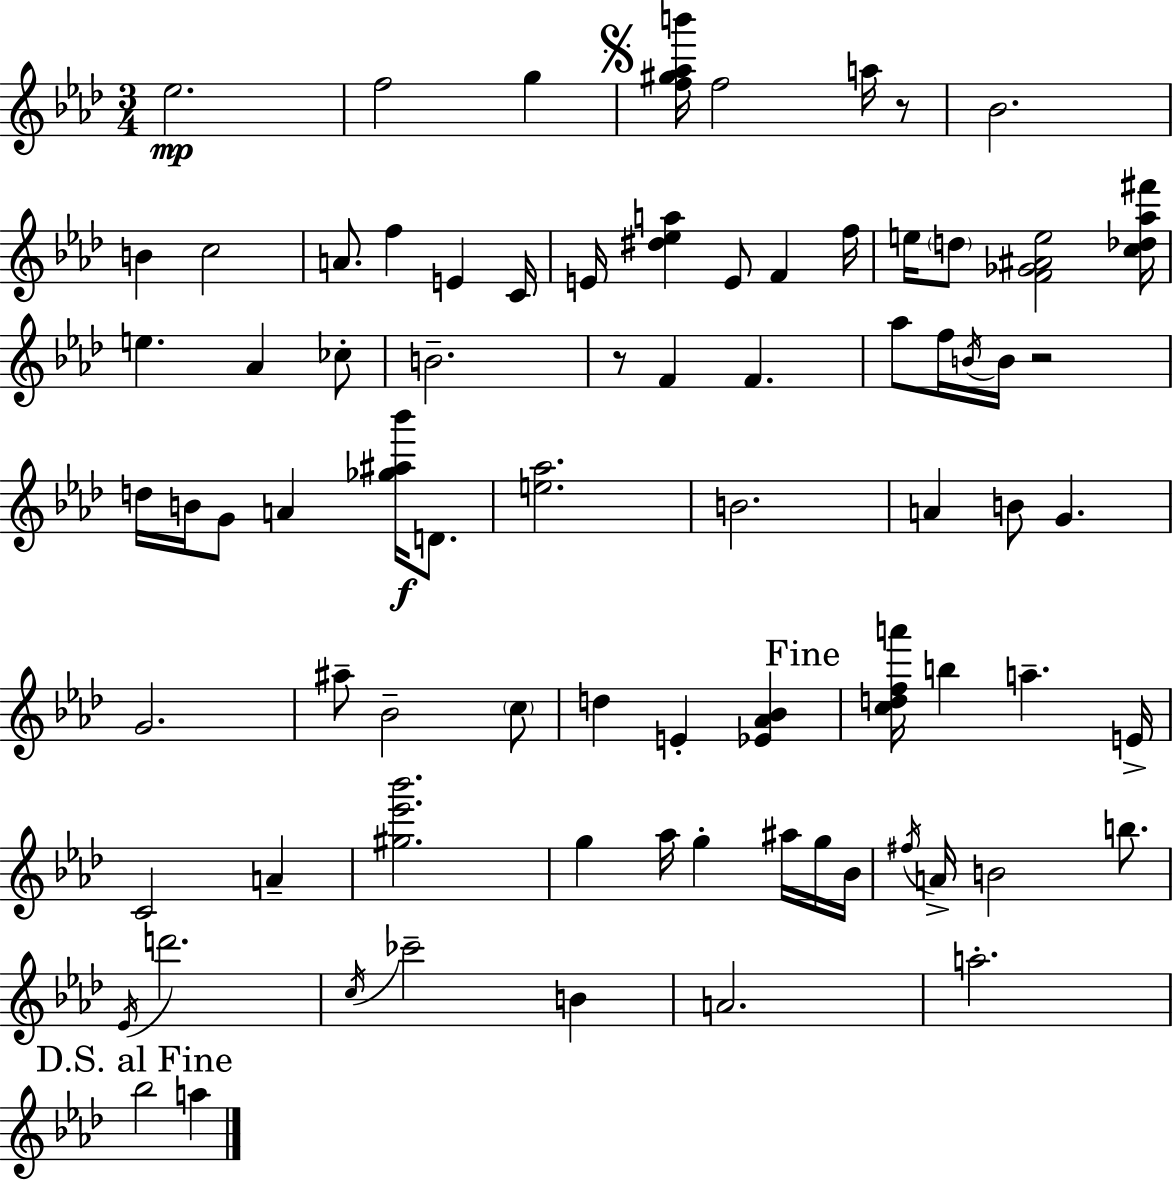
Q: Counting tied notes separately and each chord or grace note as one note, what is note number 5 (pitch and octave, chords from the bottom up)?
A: F5